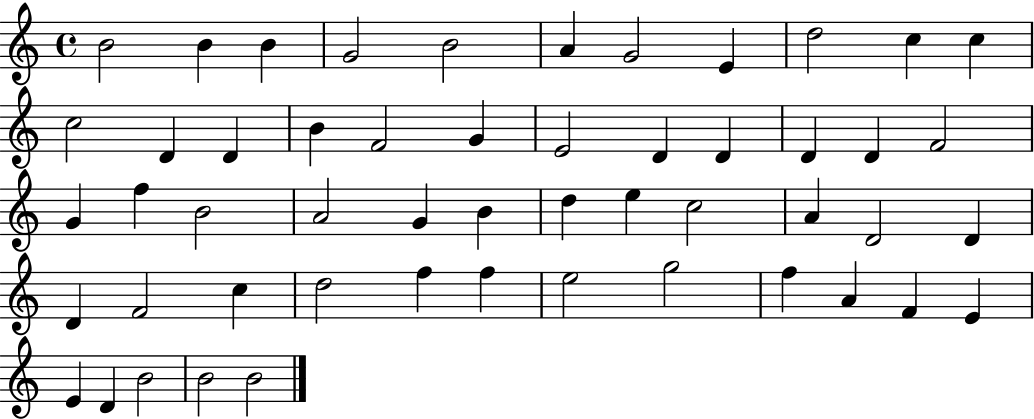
B4/h B4/q B4/q G4/h B4/h A4/q G4/h E4/q D5/h C5/q C5/q C5/h D4/q D4/q B4/q F4/h G4/q E4/h D4/q D4/q D4/q D4/q F4/h G4/q F5/q B4/h A4/h G4/q B4/q D5/q E5/q C5/h A4/q D4/h D4/q D4/q F4/h C5/q D5/h F5/q F5/q E5/h G5/h F5/q A4/q F4/q E4/q E4/q D4/q B4/h B4/h B4/h